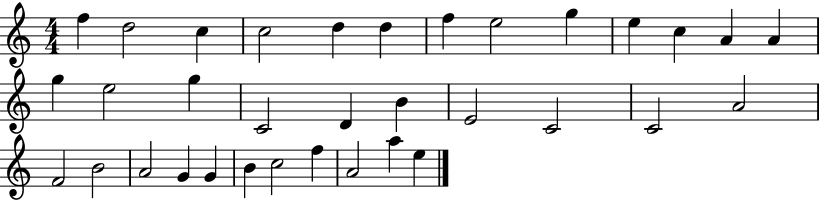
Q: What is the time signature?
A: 4/4